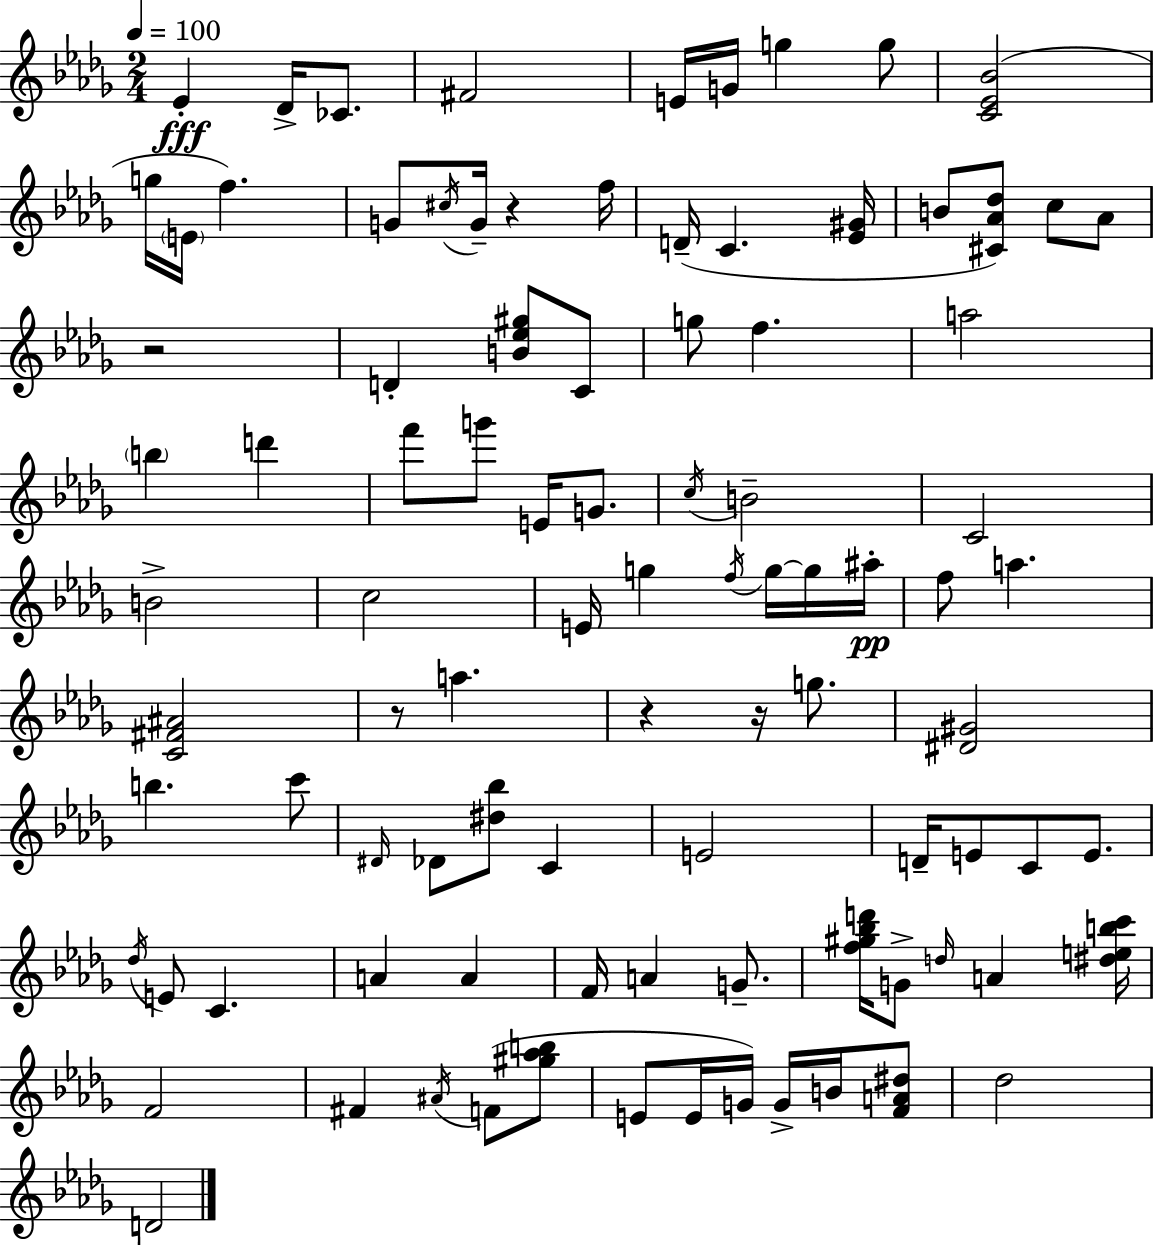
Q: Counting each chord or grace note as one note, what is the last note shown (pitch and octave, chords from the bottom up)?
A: D4